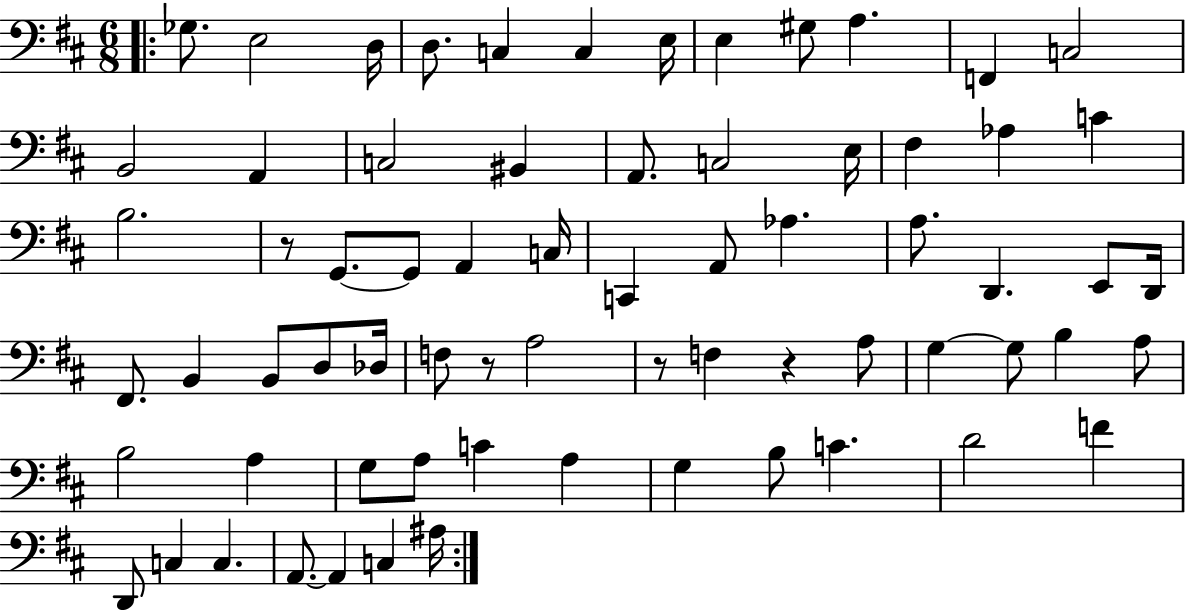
X:1
T:
M:6/8
L:1/8
K:D clef=bass
|: _G,3/2 E,4 D,/2 | D,3/2 =C,2 =C,2 E,/2 | E,2 ^G, A,3 | =F,,2 =C,4 |
B,,4 A,,2 | =C,4 ^B,,2 | A,,3/2 =C,4 E,/2 | F,2 _A,2 =C2 |
B,6 | z G,,3/2- G,, A,,2 =C,/2 | =C,,2 A,, _A,3 | A,3/2 D,,3 E,, D,,/2 |
F,,3/2 B,,2 B,, D, _D,/2 | =F, z A,4 | z =F,2 z2 A, | G,2- G, B,2 A, |
B,4 A,2 | G, A, =C2 A,2 | G,2 B, =C3 | D4 =F2 |
D,, =C,2 =C,3 | A,,3/2- A,,2 =C,2 ^A,/2 :|